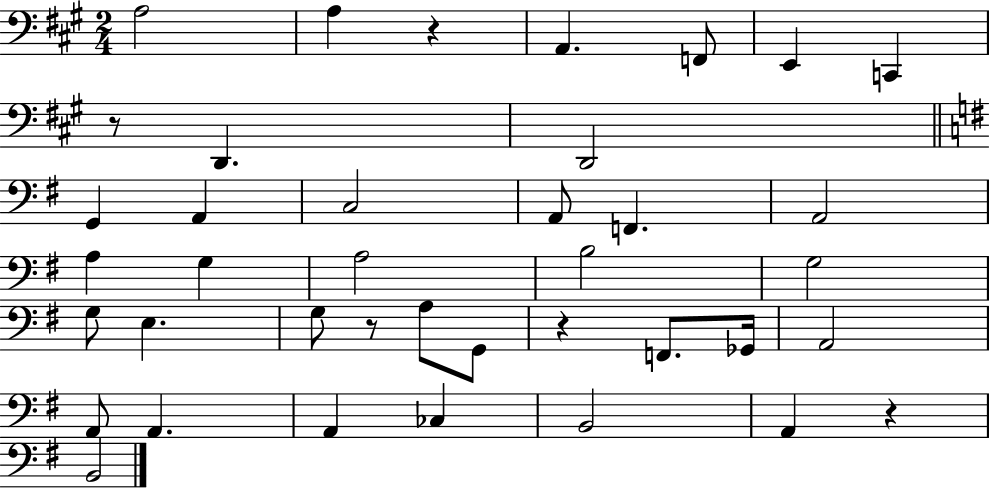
A3/h A3/q R/q A2/q. F2/e E2/q C2/q R/e D2/q. D2/h G2/q A2/q C3/h A2/e F2/q. A2/h A3/q G3/q A3/h B3/h G3/h G3/e E3/q. G3/e R/e A3/e G2/e R/q F2/e. Gb2/s A2/h A2/e A2/q. A2/q Cb3/q B2/h A2/q R/q B2/h